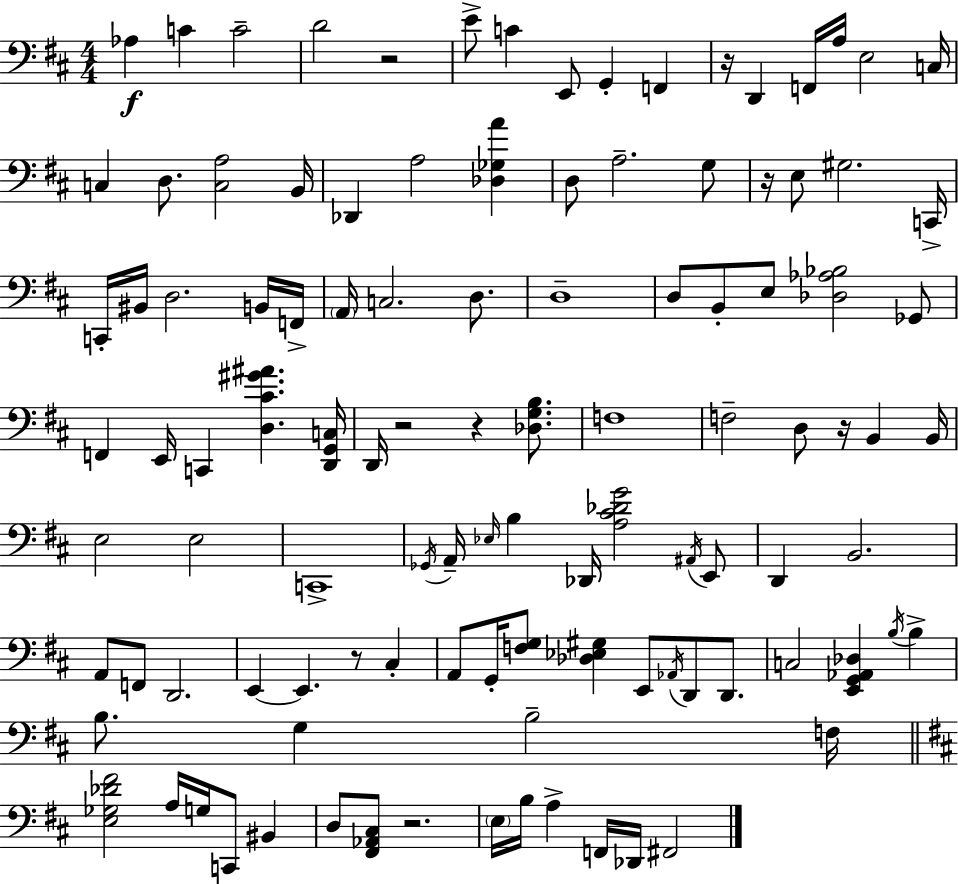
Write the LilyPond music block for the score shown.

{
  \clef bass
  \numericTimeSignature
  \time 4/4
  \key d \major
  aes4\f c'4 c'2-- | d'2 r2 | e'8-> c'4 e,8 g,4-. f,4 | r16 d,4 f,16 a16 e2 c16 | \break c4 d8. <c a>2 b,16 | des,4 a2 <des ges a'>4 | d8 a2.-- g8 | r16 e8 gis2. c,16-> | \break c,16-. bis,16 d2. b,16 f,16-> | \parenthesize a,16 c2. d8. | d1-- | d8 b,8-. e8 <des aes bes>2 ges,8 | \break f,4 e,16 c,4 <d cis' gis' ais'>4. <d, g, c>16 | d,16 r2 r4 <des g b>8. | f1 | f2-- d8 r16 b,4 b,16 | \break e2 e2 | c,1-> | \acciaccatura { ges,16 } a,16-- \grace { ees16 } b4 des,16 <a cis' des' g'>2 \acciaccatura { ais,16 } e,8 | d,4 b,2. | \break a,8 f,8 d,2. | e,4~ e,4. r8 cis4-. | a,8 g,16-. <f g>8 <des ees gis>4 e,8 \acciaccatura { aes,16 } d,8 d,8. | c2 <e, g, aes, des>4 \acciaccatura { b16 } b4-> | \break b8. g4 b2-- f16 | \bar "||" \break \key d \major <e ges des' fis'>2 a16 g16 c,8 bis,4 | d8 <fis, aes, cis>8 r2. | \parenthesize e16 b16 a4-> f,16 des,16 fis,2 | \bar "|."
}